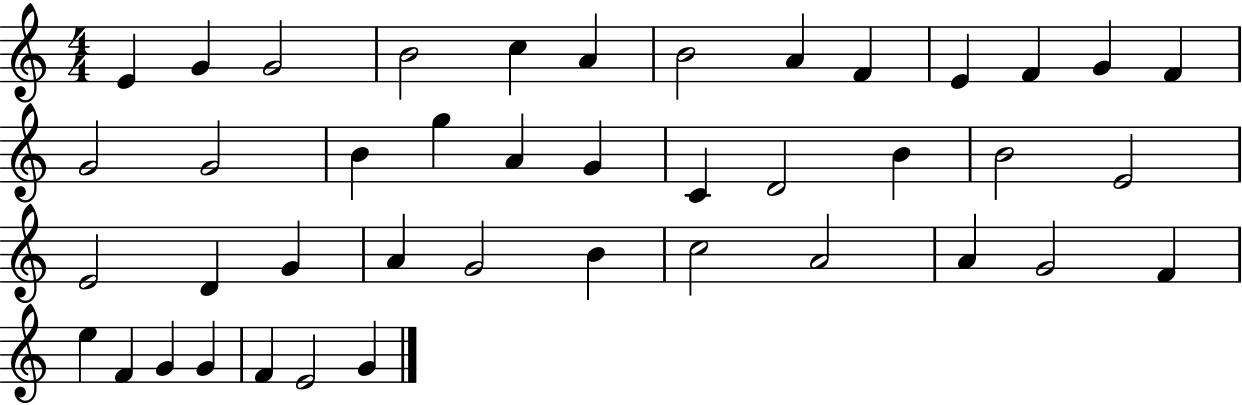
{
  \clef treble
  \numericTimeSignature
  \time 4/4
  \key c \major
  e'4 g'4 g'2 | b'2 c''4 a'4 | b'2 a'4 f'4 | e'4 f'4 g'4 f'4 | \break g'2 g'2 | b'4 g''4 a'4 g'4 | c'4 d'2 b'4 | b'2 e'2 | \break e'2 d'4 g'4 | a'4 g'2 b'4 | c''2 a'2 | a'4 g'2 f'4 | \break e''4 f'4 g'4 g'4 | f'4 e'2 g'4 | \bar "|."
}